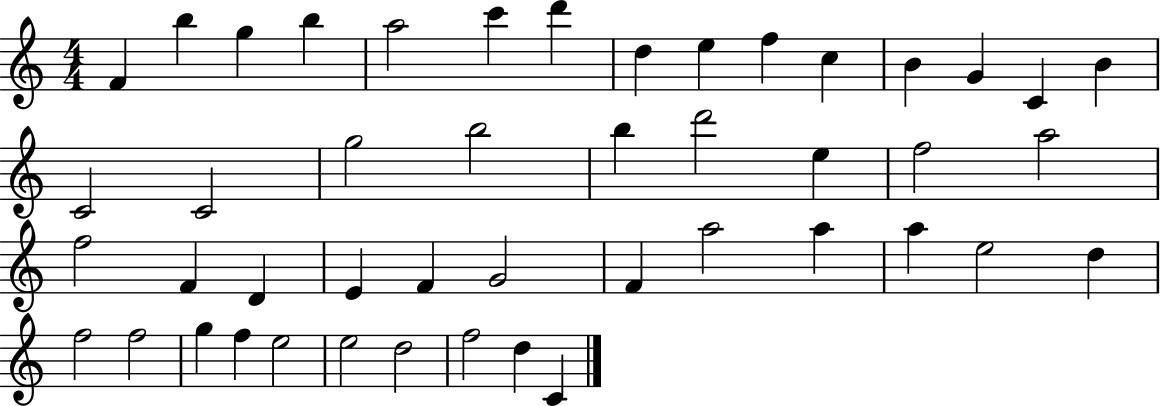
F4/q B5/q G5/q B5/q A5/h C6/q D6/q D5/q E5/q F5/q C5/q B4/q G4/q C4/q B4/q C4/h C4/h G5/h B5/h B5/q D6/h E5/q F5/h A5/h F5/h F4/q D4/q E4/q F4/q G4/h F4/q A5/h A5/q A5/q E5/h D5/q F5/h F5/h G5/q F5/q E5/h E5/h D5/h F5/h D5/q C4/q